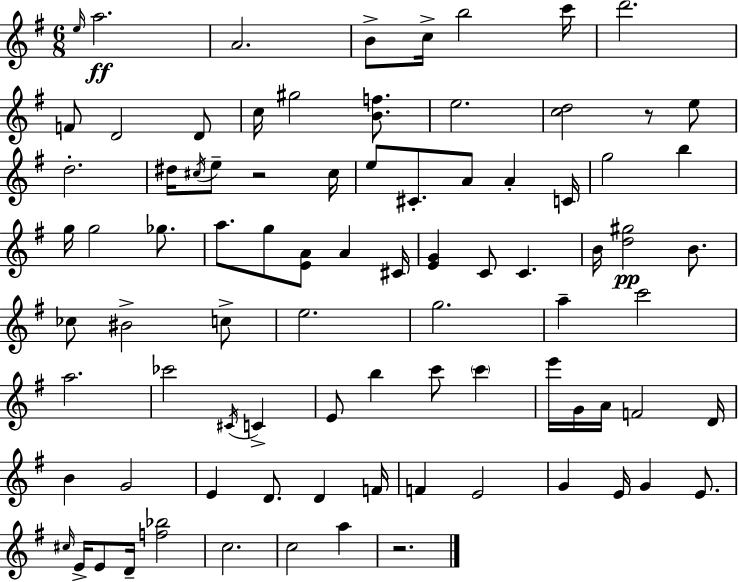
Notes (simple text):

{E5/s} A5/h. A4/h. B4/e C5/s B5/h C6/s D6/h. F4/e D4/h D4/e C5/s G#5/h [B4,F5]/e. E5/h. [C5,D5]/h R/e E5/e D5/h. D#5/s {C#5/s} E5/e R/h C#5/s E5/e C#4/e. A4/e A4/q C4/s G5/h B5/q G5/s G5/h Gb5/e. A5/e. G5/e [E4,A4]/e A4/q C#4/s [E4,G4]/q C4/e C4/q. B4/s [D5,G#5]/h B4/e. Cb5/e B#4/h C5/e E5/h. G5/h. A5/q C6/h A5/h. Cb6/h {C#4/s} C4/q E4/e B5/q C6/e C6/q E6/s G4/s A4/s F4/h D4/s B4/q G4/h E4/q D4/e. D4/q F4/s F4/q E4/h G4/q E4/s G4/q E4/e. {C#5/s} E4/s E4/e D4/s [F5,Bb5]/h C5/h. C5/h A5/q R/h.